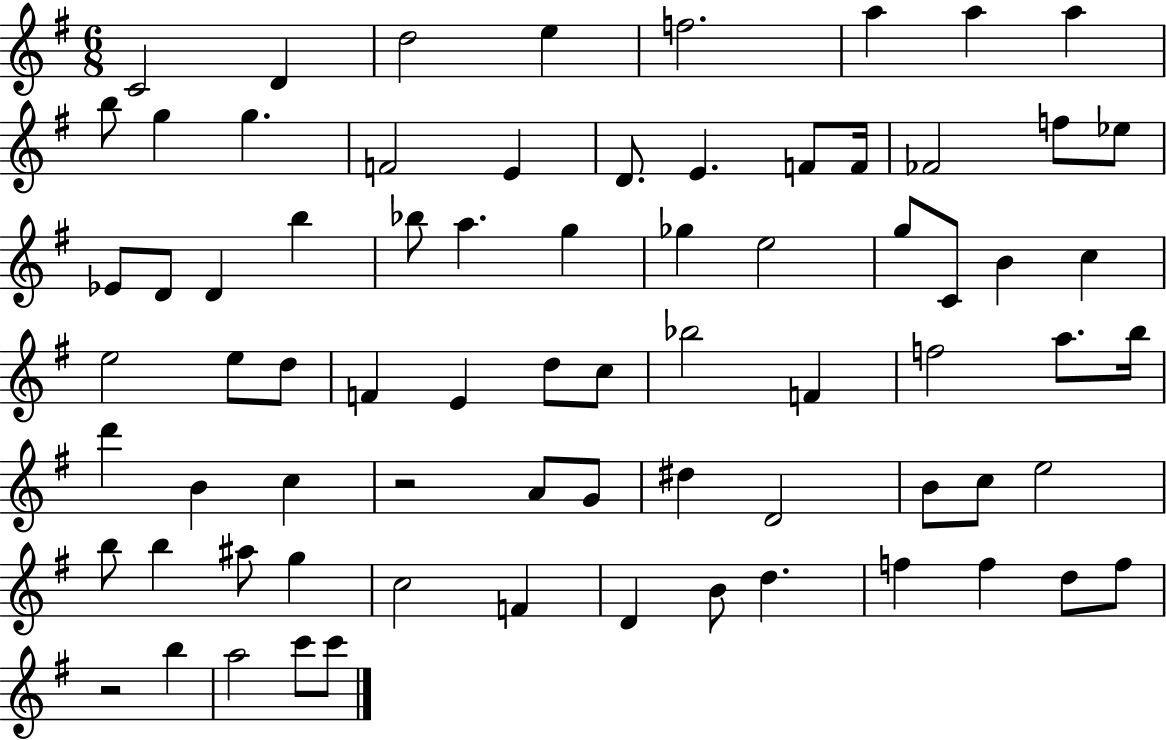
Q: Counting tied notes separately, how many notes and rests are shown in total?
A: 74